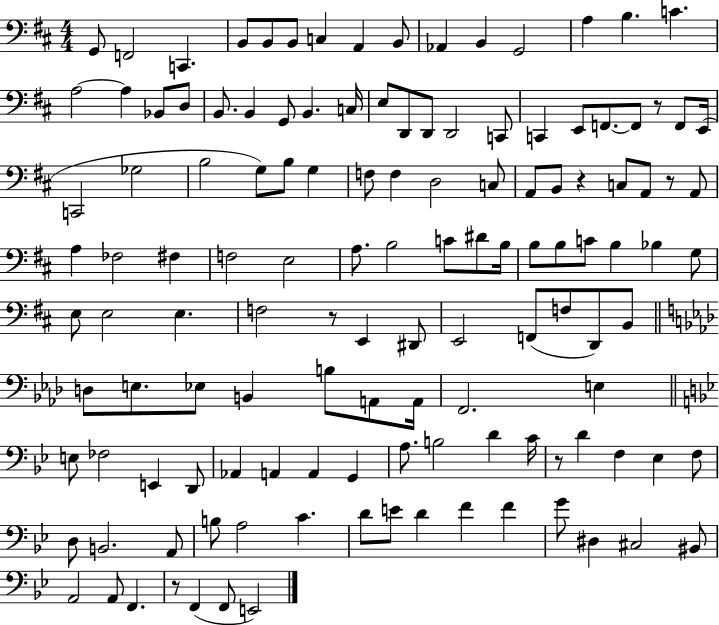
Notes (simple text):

G2/e F2/h C2/q. B2/e B2/e B2/e C3/q A2/q B2/e Ab2/q B2/q G2/h A3/q B3/q. C4/q. A3/h A3/q Bb2/e D3/e B2/e. B2/q G2/e B2/q. C3/s E3/e D2/e D2/e D2/h C2/e C2/q E2/e F2/e. F2/e R/e F2/e E2/s C2/h Gb3/h B3/h G3/e B3/e G3/q F3/e F3/q D3/h C3/e A2/e B2/e R/q C3/e A2/e R/e A2/e A3/q Fb3/h F#3/q F3/h E3/h A3/e. B3/h C4/e D#4/e B3/s B3/e B3/e C4/e B3/q Bb3/q G3/e E3/e E3/h E3/q. F3/h R/e E2/q D#2/e E2/h F2/e F3/e D2/e B2/e D3/e E3/e. Eb3/e B2/q B3/e A2/e A2/s F2/h. E3/q E3/e Fb3/h E2/q D2/e Ab2/q A2/q A2/q G2/q A3/e. B3/h D4/q C4/s R/e D4/q F3/q Eb3/q F3/e D3/e B2/h. A2/e B3/e A3/h C4/q. D4/e E4/e D4/q F4/q F4/q G4/e D#3/q C#3/h B#2/e A2/h A2/e F2/q. R/e F2/q F2/e E2/h